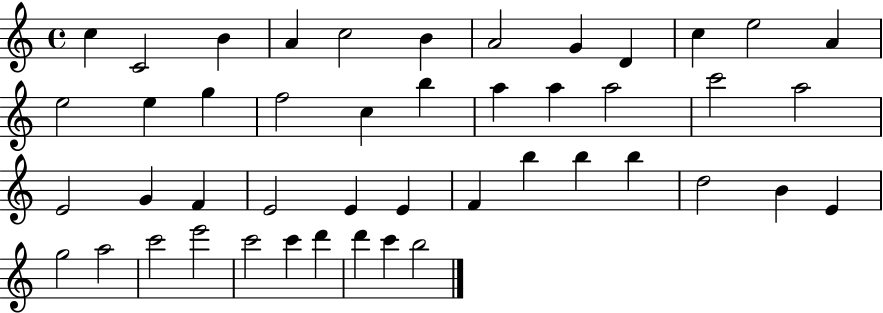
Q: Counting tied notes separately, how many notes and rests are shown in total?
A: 46